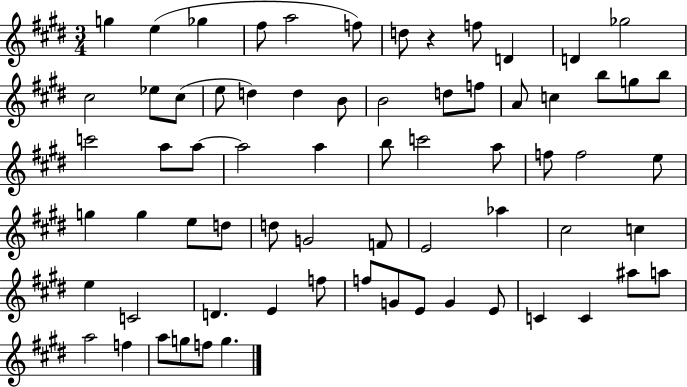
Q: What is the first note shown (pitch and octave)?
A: G5